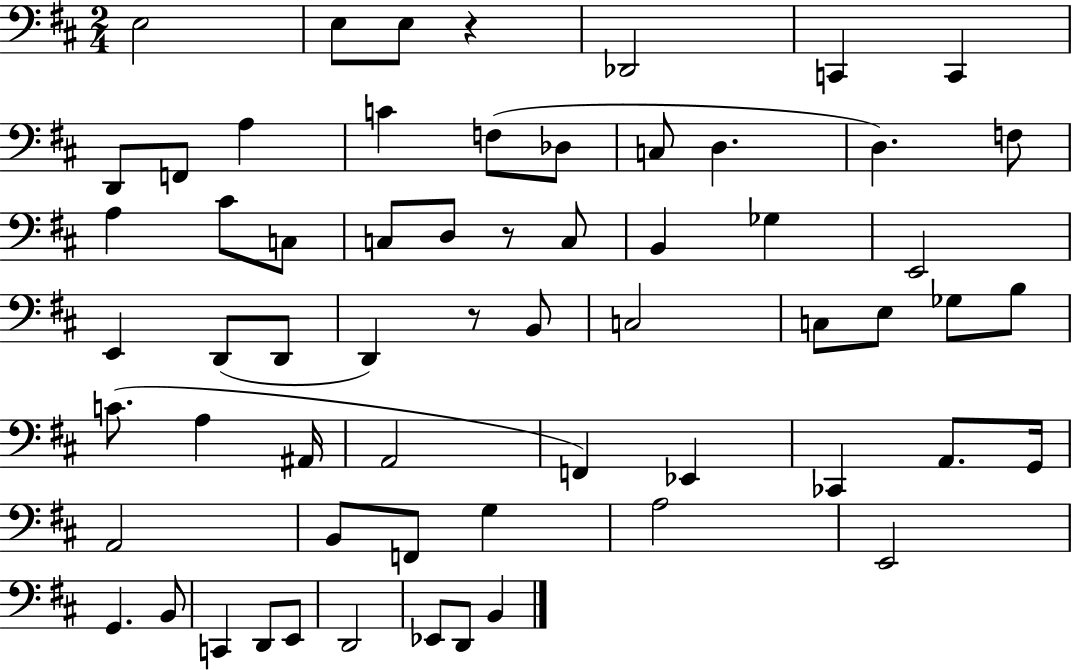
E3/h E3/e E3/e R/q Db2/h C2/q C2/q D2/e F2/e A3/q C4/q F3/e Db3/e C3/e D3/q. D3/q. F3/e A3/q C#4/e C3/e C3/e D3/e R/e C3/e B2/q Gb3/q E2/h E2/q D2/e D2/e D2/q R/e B2/e C3/h C3/e E3/e Gb3/e B3/e C4/e. A3/q A#2/s A2/h F2/q Eb2/q Cb2/q A2/e. G2/s A2/h B2/e F2/e G3/q A3/h E2/h G2/q. B2/e C2/q D2/e E2/e D2/h Eb2/e D2/e B2/q